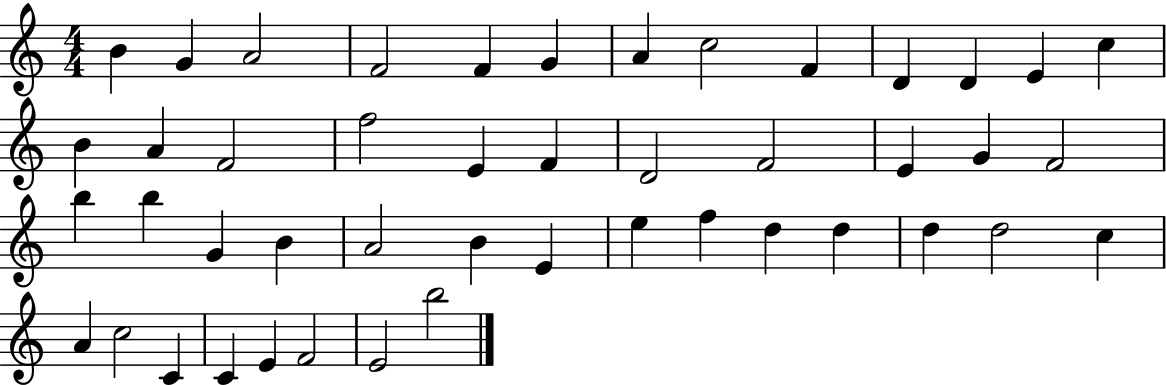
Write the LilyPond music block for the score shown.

{
  \clef treble
  \numericTimeSignature
  \time 4/4
  \key c \major
  b'4 g'4 a'2 | f'2 f'4 g'4 | a'4 c''2 f'4 | d'4 d'4 e'4 c''4 | \break b'4 a'4 f'2 | f''2 e'4 f'4 | d'2 f'2 | e'4 g'4 f'2 | \break b''4 b''4 g'4 b'4 | a'2 b'4 e'4 | e''4 f''4 d''4 d''4 | d''4 d''2 c''4 | \break a'4 c''2 c'4 | c'4 e'4 f'2 | e'2 b''2 | \bar "|."
}